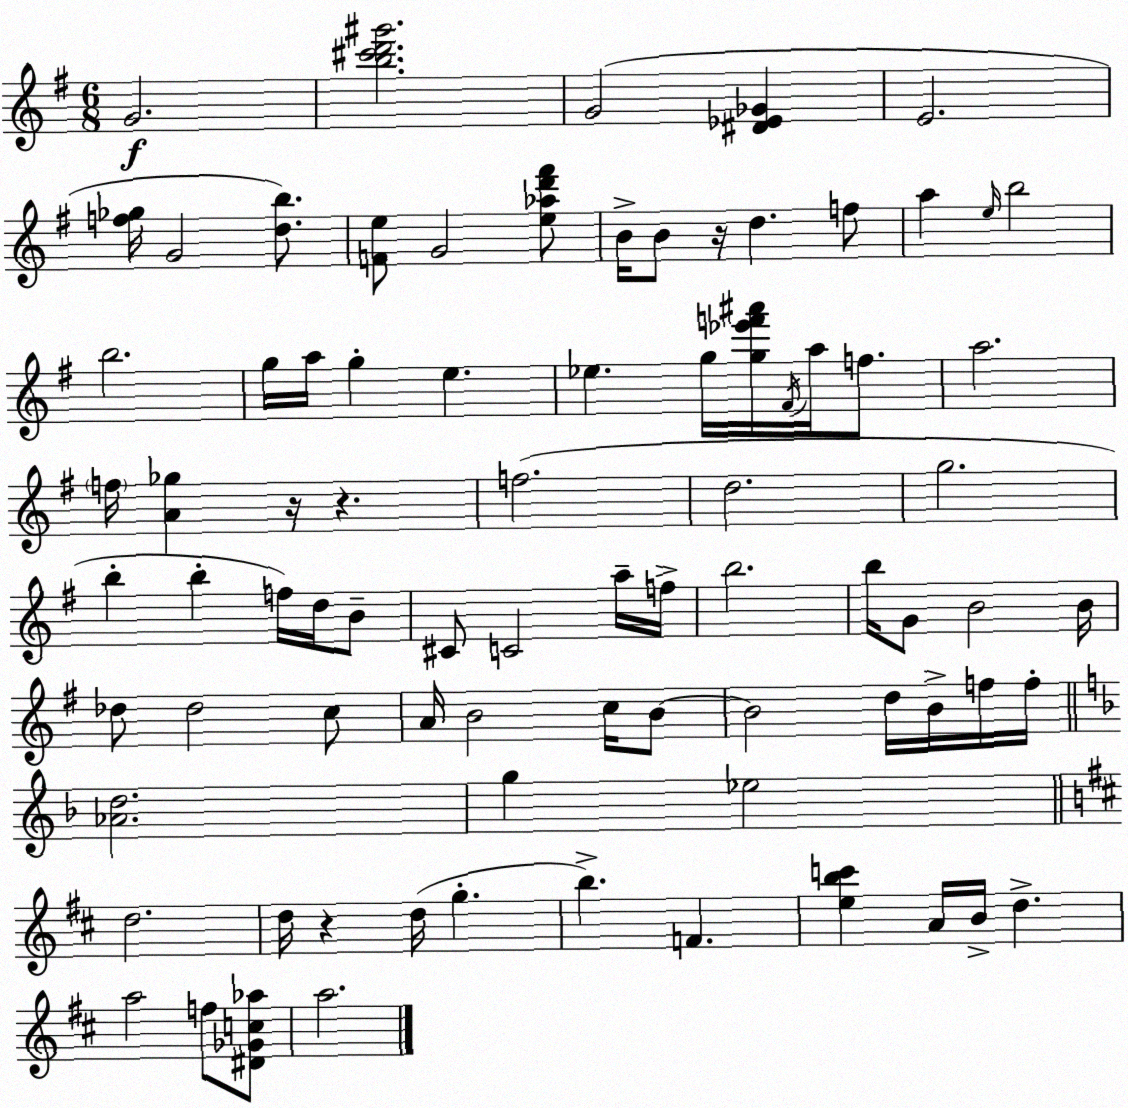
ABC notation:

X:1
T:
M:6/8
L:1/8
K:Em
!f!G6 | [b^c'd'^g']6 | (G4 [^D_E_G]2 | E6 |
[=f_g]/2 =G4 [db]3/2) | [=Fe] G4 [e_ad'^f'] | !accent!B/2 B z/2 d3 =f | a2 {e/2} b4 |
b6 | g/2 a/2 .g2 e3 | _e3 g/2 [g_e'=f'^a']/2 {/^F/2} =a/2 =f3/2 | a6 |
=f/2 [A_g]2 z/2 z3 | (=f6 | d6 | g6 |
.b2 .b2 =f/2) d/2 !tenuto!B | ^C =C4 !tenuto!a/2 !accent!=f/2 | b6 | b/2 G B4 B/2 |
_d _d4 c | A/2 B4 c/2 B- | B4 d/2 !accent!B/2 =f/2 .=f/2 ||
K:F
[_Ad]6 | g2 _e4 ||
K:D
d6 | d/2 z2 (d/2 .g3 | !accent!b3) =F3 | [eb=c']2 A/2 !accent!B/2 !accent!d3 |
a4 =f [^D_G=c_a] | a6 |]